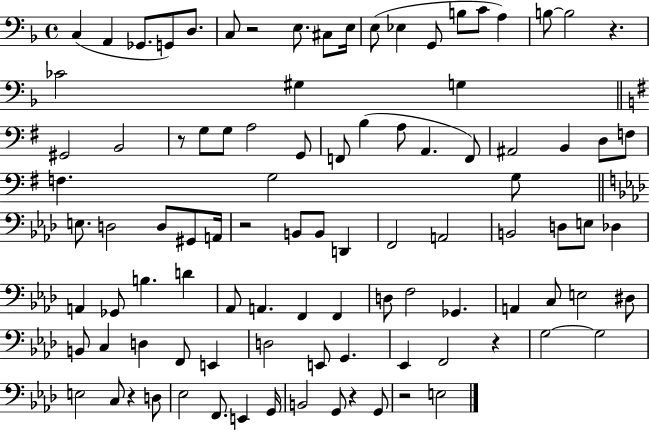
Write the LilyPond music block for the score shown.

{
  \clef bass
  \time 4/4
  \defaultTimeSignature
  \key f \major
  c4( a,4 ges,8. g,8) d8. | c8 r2 e8. cis8 e16 | e8( ees4 g,8 b8 c'8 a4) | b8~ b2 r4. | \break ces'2 gis4 g4 | \bar "||" \break \key g \major gis,2 b,2 | r8 g8 g8 a2 g,8 | f,8 b4( a8 a,4. f,8) | ais,2 b,4 d8 f8 | \break f4. g2 g8 | \bar "||" \break \key f \minor e8. d2 d8 gis,8 a,16 | r2 b,8 b,8 d,4 | f,2 a,2 | b,2 d8 e8 des4 | \break a,4 ges,8 b4. d'4 | aes,8 a,4. f,4 f,4 | d8 f2 ges,4. | a,4 c8 e2 dis8 | \break b,8 c4 d4 f,8 e,4 | d2 e,8 g,4. | ees,4 f,2 r4 | g2~ g2 | \break e2 c8 r4 d8 | ees2 f,8. e,4 g,16 | b,2 g,8 r4 g,8 | r2 e2 | \break \bar "|."
}